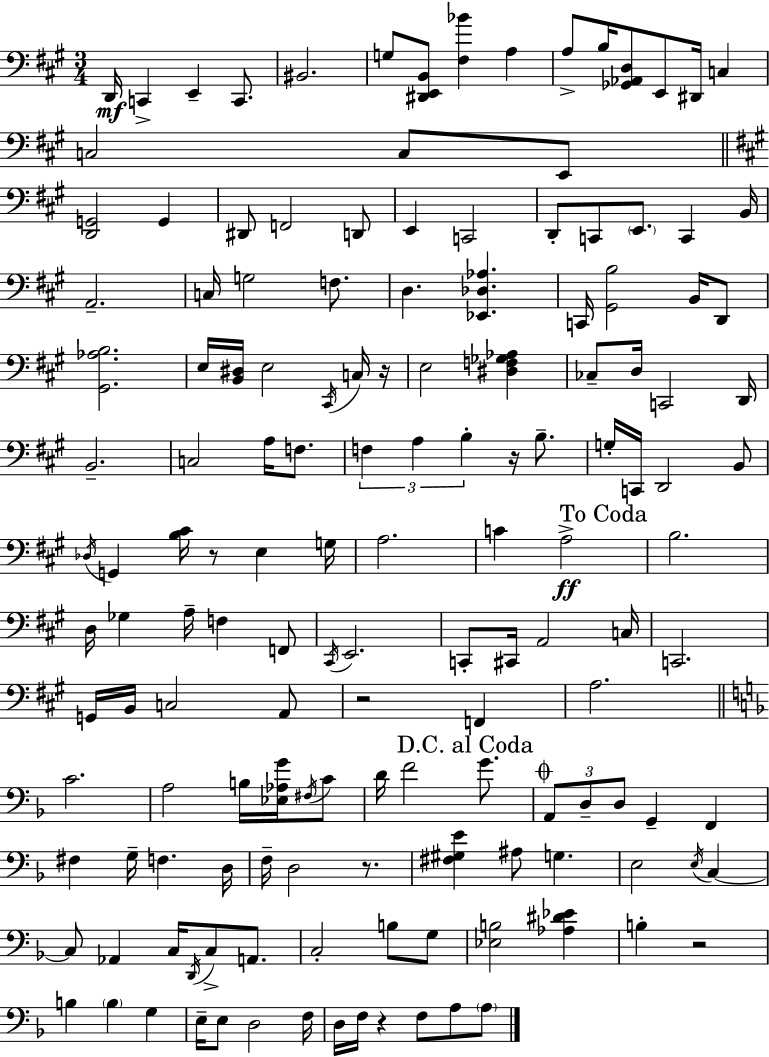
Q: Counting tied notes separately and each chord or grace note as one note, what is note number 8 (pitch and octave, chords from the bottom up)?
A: [F#3,Bb4]